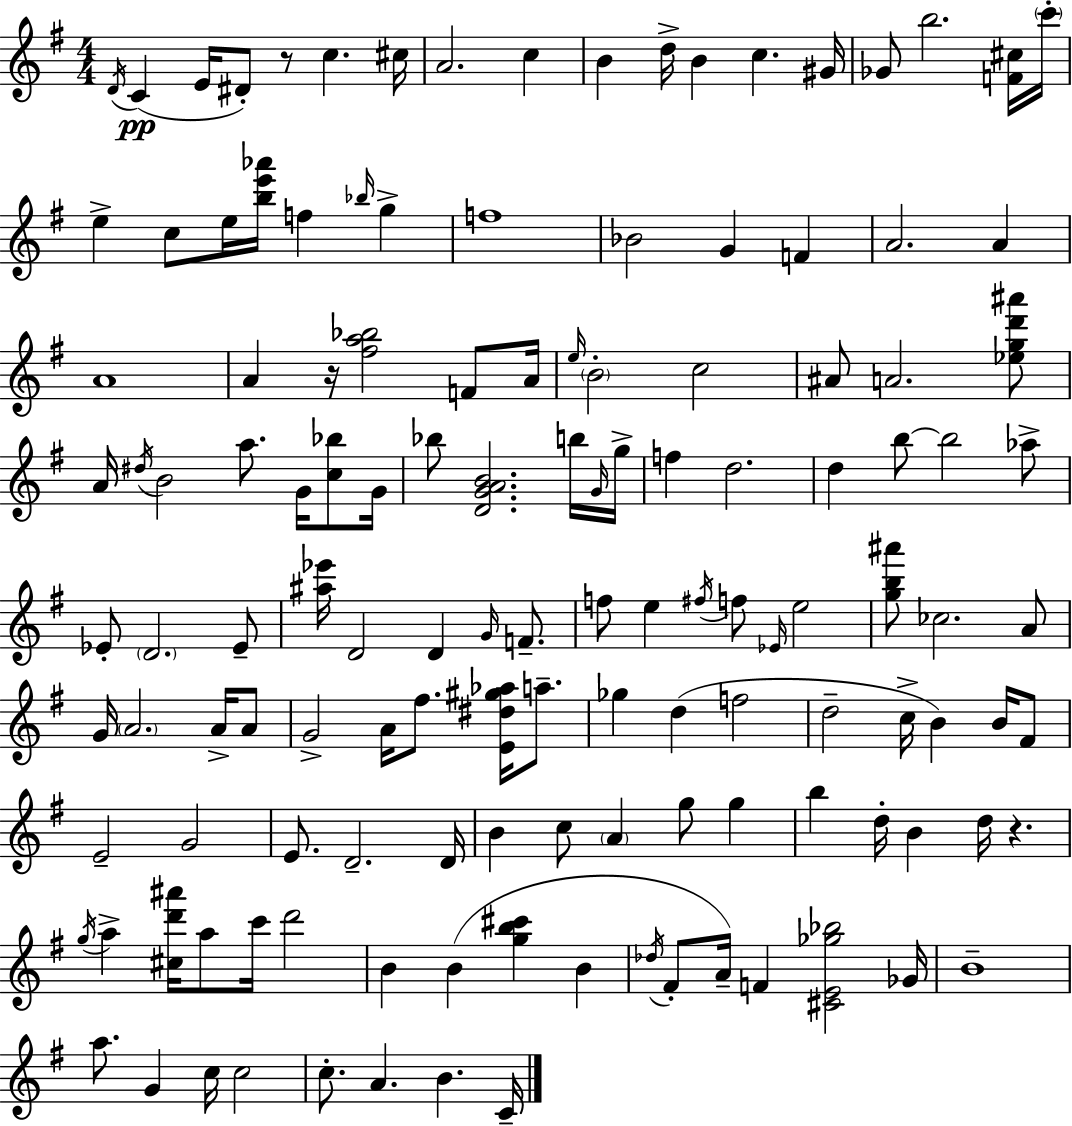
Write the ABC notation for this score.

X:1
T:
M:4/4
L:1/8
K:G
{/D/2} (!pp!C2 E/2 .^D) z c3 ^c/2 | A6 c2 | B2 !accent!d/2 B2 c3 ^G/2 | _G b6 [=F^c]/2 .=c'/2 |
!accent!e2 c e/2 [be'_a']/2 =f2 {_b/2} !accent!g2 | =f8 | _B4 G2 =F2 | A6 A2 |
A8 | A2 z/2 [fa_b]4 =F A/2 | {e/2} .B4 c4 | ^A =A6 [_egd'^a'] |
A/2 {/^d/2} B4 a3/2 G/2 [c_b] G/2 | _b [DGA=B]6 =b/2 {G/2} !accent!g/2 | =f2 d6 | d2 b- b4 !accent!_a |
._E D6 !tenuto!_E | [^a_e']/2 D4 D2 {G/2} !tenuto!=F3/2 | =f e2 {/^f/2} =f {_E/2} =e4 | [gb^a'] _c6 =A |
G/2 A6 !accent!A/2 A | !accent!G4 A/2 f3/2 [E^d^g_a]/2 !tenuto!=a3/2 | _g2 (d2 =f4 | !tenuto!d4 !accent!c/2 B2) B/2 F |
!tenuto!E4 G4 | E3/2 !tenuto!D6 D/2 | B2 c A2 g g2 | b2 .d/2 B2 d/2 z3 |
{/g/2} !accent!a2 [^cd'^a']/2 =a =c'/2 d'4 | B2 (B2 [gb^c']2 B2 | {/_d/2} .F !tenuto!A/2) =F2 [^CE_g_b]4 _G/2 | !tenuto!B8 |
a3/2 G2 c/2 c4 | .c3/2 A3 B3 !tenuto!C/2 |]